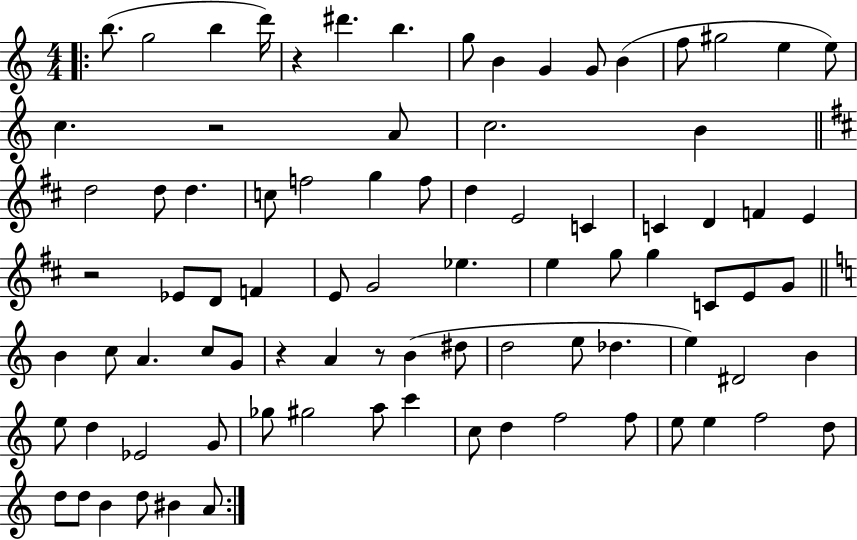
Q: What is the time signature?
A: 4/4